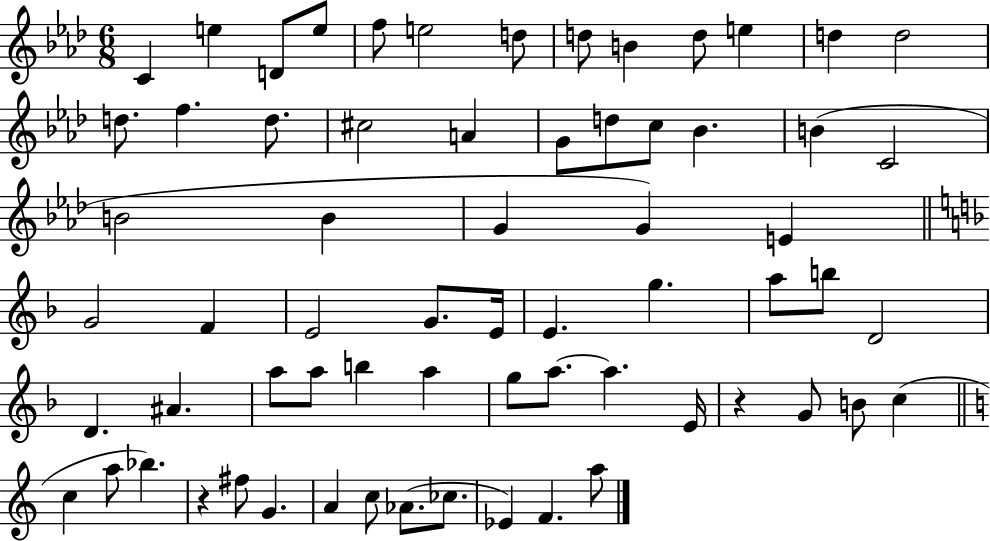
C4/q E5/q D4/e E5/e F5/e E5/h D5/e D5/e B4/q D5/e E5/q D5/q D5/h D5/e. F5/q. D5/e. C#5/h A4/q G4/e D5/e C5/e Bb4/q. B4/q C4/h B4/h B4/q G4/q G4/q E4/q G4/h F4/q E4/h G4/e. E4/s E4/q. G5/q. A5/e B5/e D4/h D4/q. A#4/q. A5/e A5/e B5/q A5/q G5/e A5/e. A5/q. E4/s R/q G4/e B4/e C5/q C5/q A5/e Bb5/q. R/q F#5/e G4/q. A4/q C5/e Ab4/e. Cb5/e. Eb4/q F4/q. A5/e